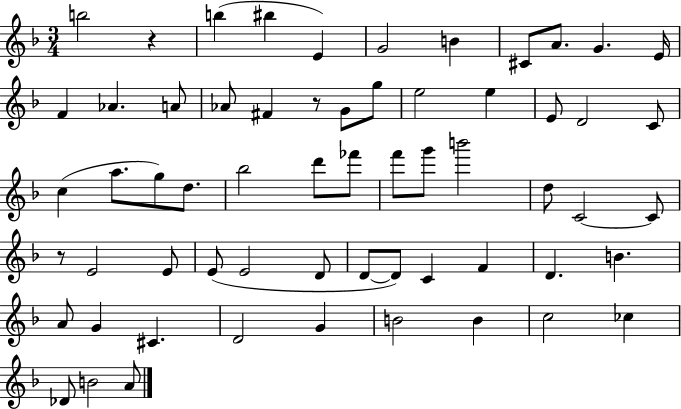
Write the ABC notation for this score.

X:1
T:
M:3/4
L:1/8
K:F
=b4 z2 | (=b2 ^b2 E2) | G4 =B2 | ^C A3/2 G3 E/2 |
F2 _A3 =A | _A ^F2 z G g | e4 e2 | E D4 C |
(c2 a3/2 g) d3/2 | b4 d' _f' | f' g' =b'4 | d C4- C |
z E4 E | (E E4 D | D- D) C2 F2 | D3 =B3 |
A G2 ^C3 | D4 G2 | =B4 =B2 | c4 _c2 |
_D =B4 A |]